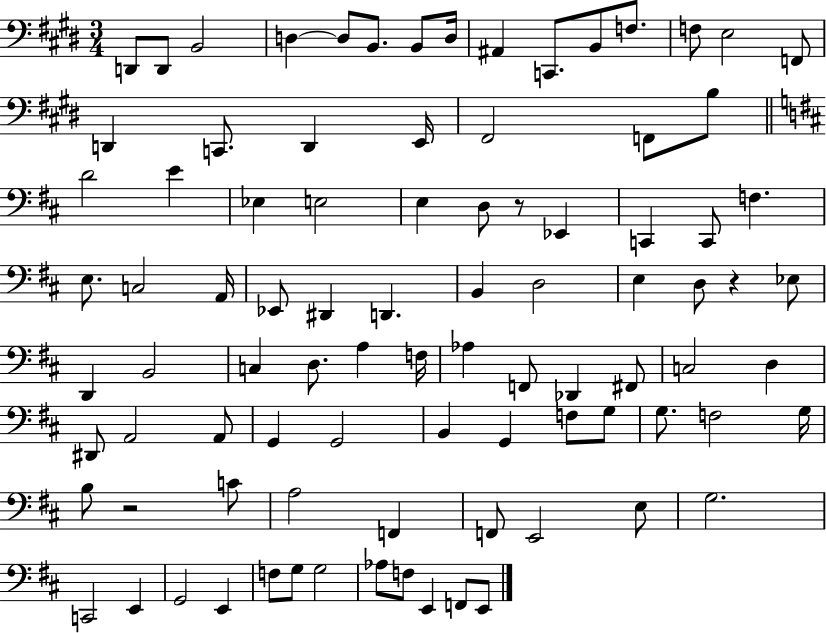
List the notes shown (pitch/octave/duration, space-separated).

D2/e D2/e B2/h D3/q D3/e B2/e. B2/e D3/s A#2/q C2/e. B2/e F3/e. F3/e E3/h F2/e D2/q C2/e. D2/q E2/s F#2/h F2/e B3/e D4/h E4/q Eb3/q E3/h E3/q D3/e R/e Eb2/q C2/q C2/e F3/q. E3/e. C3/h A2/s Eb2/e D#2/q D2/q. B2/q D3/h E3/q D3/e R/q Eb3/e D2/q B2/h C3/q D3/e. A3/q F3/s Ab3/q F2/e Db2/q F#2/e C3/h D3/q D#2/e A2/h A2/e G2/q G2/h B2/q G2/q F3/e G3/e G3/e. F3/h G3/s B3/e R/h C4/e A3/h F2/q F2/e E2/h E3/e G3/h. C2/h E2/q G2/h E2/q F3/e G3/e G3/h Ab3/e F3/e E2/q F2/e E2/e